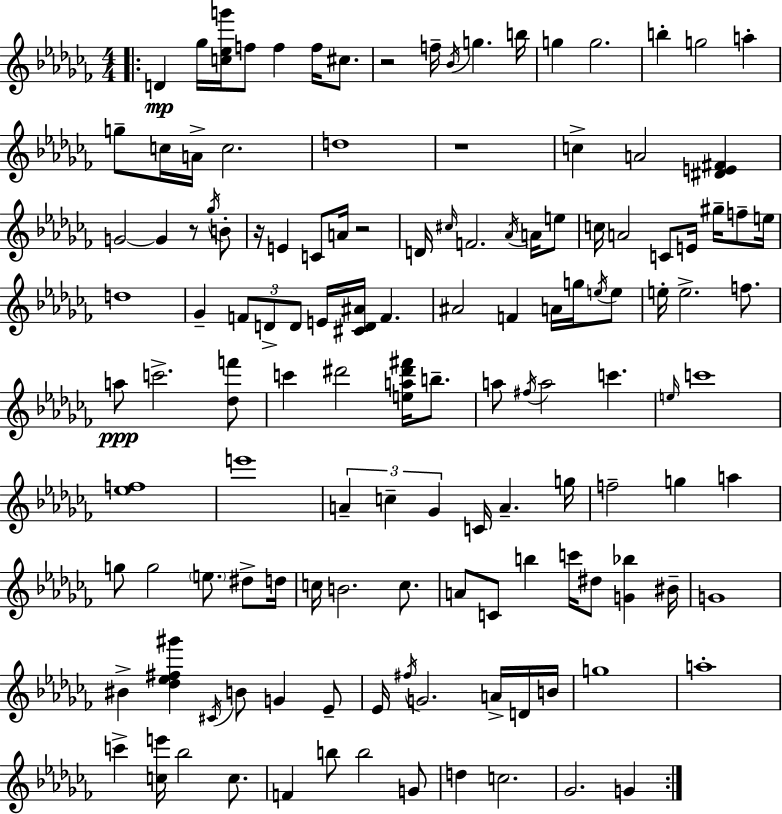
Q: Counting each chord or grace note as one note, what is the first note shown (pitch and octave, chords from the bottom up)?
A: D4